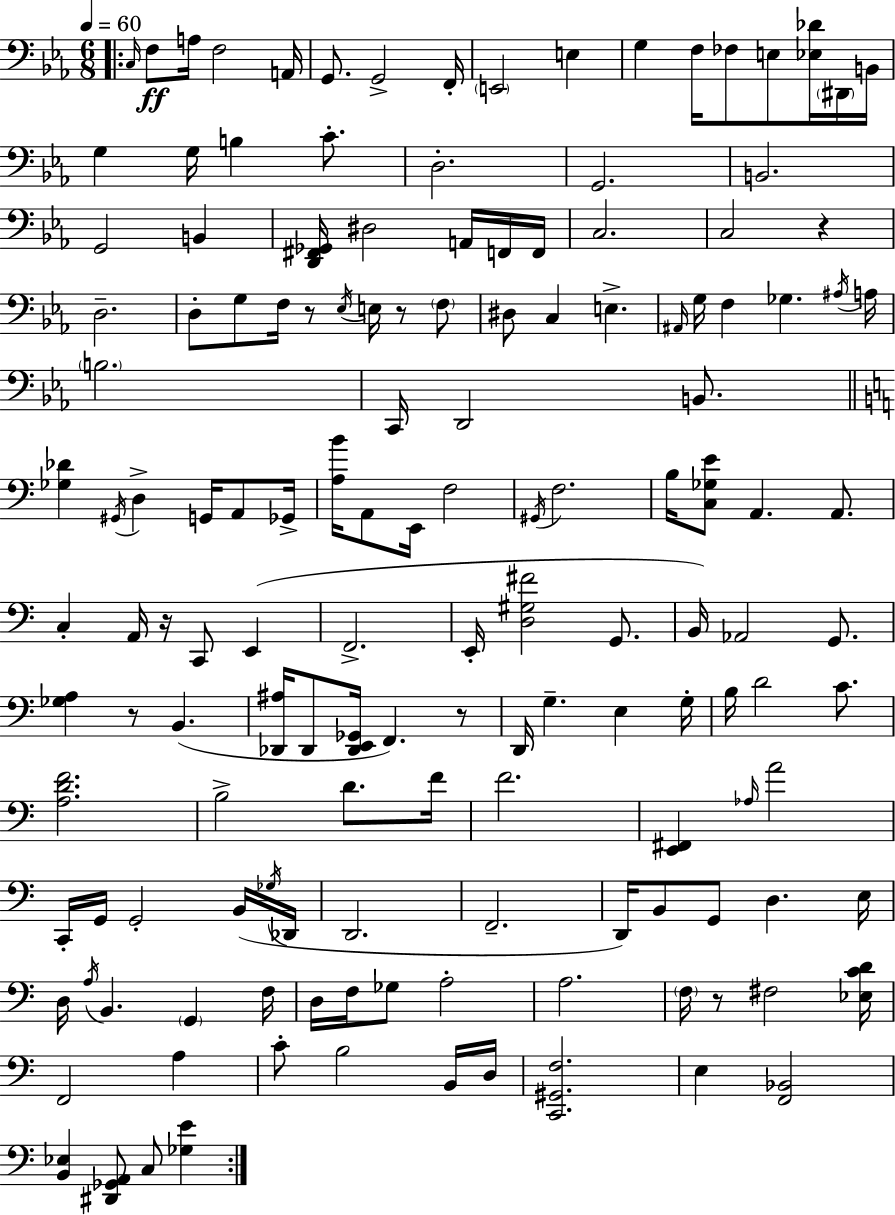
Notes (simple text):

{C3/s} F3/e A3/s F3/h A2/s G2/e. G2/h F2/s E2/h E3/q G3/q F3/s Fb3/e E3/e [Eb3,Db4]/s D#2/s B2/s G3/q G3/s B3/q C4/e. D3/h. G2/h. B2/h. G2/h B2/q [D2,F#2,Gb2]/s D#3/h A2/s F2/s F2/s C3/h. C3/h R/q D3/h. D3/e G3/e F3/s R/e {Eb3/s} E3/s R/e F3/e D#3/e C3/q E3/q. {A#2/s} G3/s F3/q Gb3/q. {A#3/s} A3/s B3/h. C2/s D2/h B2/e. [Gb3,Db4]/q {G#2/s} D3/q G2/s A2/e Gb2/s [A3,B4]/s A2/e E2/s F3/h {G#2/s} F3/h. B3/s [C3,Gb3,E4]/e A2/q. A2/e. C3/q A2/s R/s C2/e E2/q F2/h. E2/s [D3,G#3,F#4]/h G2/e. B2/s Ab2/h G2/e. [Gb3,A3]/q R/e B2/q. [Db2,A#3]/s Db2/e [Db2,E2,Gb2]/s F2/q. R/e D2/s G3/q. E3/q G3/s B3/s D4/h C4/e. [A3,D4,F4]/h. B3/h D4/e. F4/s F4/h. [E2,F#2]/q {Ab3/s} A4/h C2/s G2/s G2/h B2/s {Gb3/s} Db2/s D2/h. F2/h. D2/s B2/e G2/e D3/q. E3/s D3/s {A3/s} B2/q. G2/q F3/s D3/s F3/s Gb3/e A3/h A3/h. F3/s R/e F#3/h [Eb3,C4,D4]/s F2/h A3/q C4/e B3/h B2/s D3/s [C2,G#2,F3]/h. E3/q [F2,Bb2]/h [B2,Eb3]/q [D#2,Gb2,A2]/e C3/e [Gb3,E4]/q